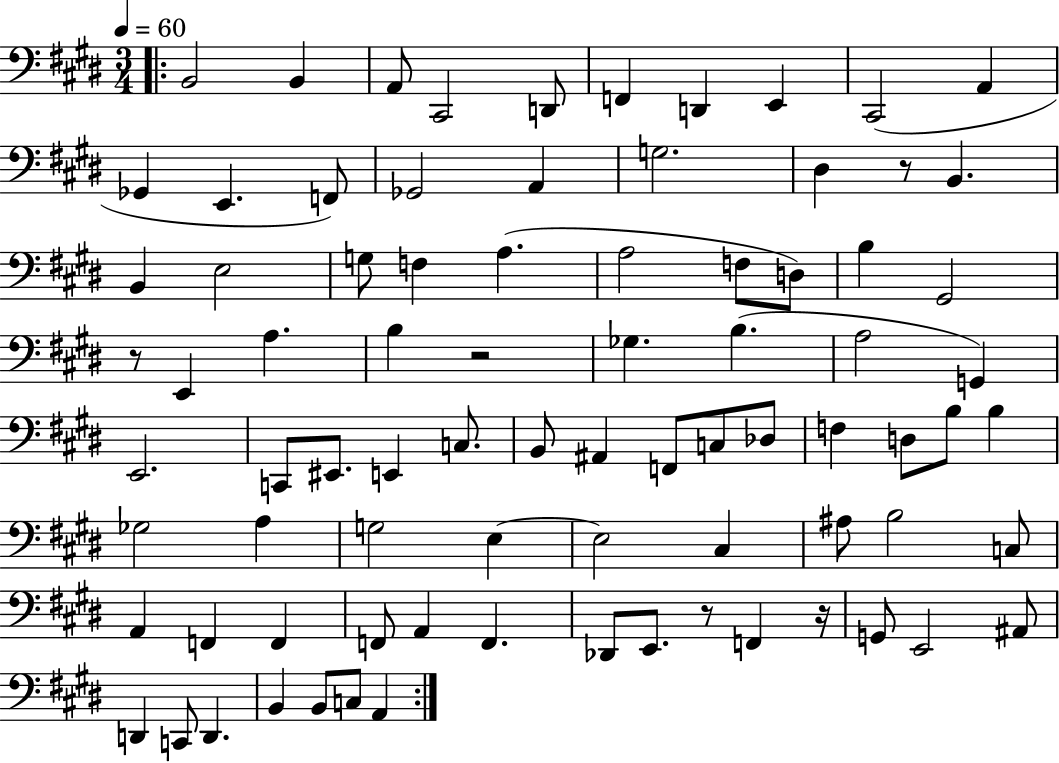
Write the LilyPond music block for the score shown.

{
  \clef bass
  \numericTimeSignature
  \time 3/4
  \key e \major
  \tempo 4 = 60
  \repeat volta 2 { \bar ".|:" b,2 b,4 | a,8 cis,2 d,8 | f,4 d,4 e,4 | cis,2( a,4 | \break ges,4 e,4. f,8) | ges,2 a,4 | g2. | dis4 r8 b,4. | \break b,4 e2 | g8 f4 a4.( | a2 f8 d8) | b4 gis,2 | \break r8 e,4 a4. | b4 r2 | ges4. b4.( | a2 g,4) | \break e,2. | c,8 eis,8. e,4 c8. | b,8 ais,4 f,8 c8 des8 | f4 d8 b8 b4 | \break ges2 a4 | g2 e4~ | e2 cis4 | ais8 b2 c8 | \break a,4 f,4 f,4 | f,8 a,4 f,4. | des,8 e,8. r8 f,4 r16 | g,8 e,2 ais,8 | \break d,4 c,8 d,4. | b,4 b,8 c8 a,4 | }
}